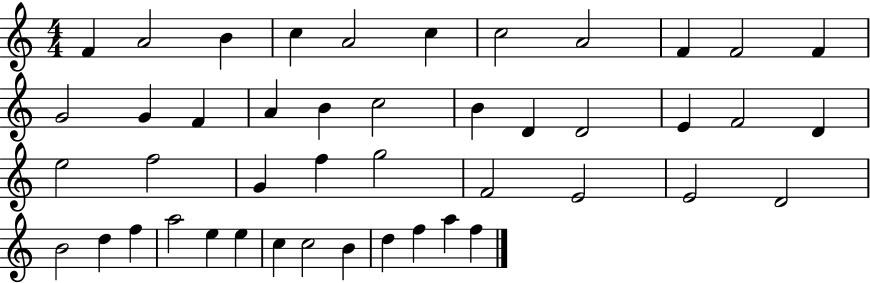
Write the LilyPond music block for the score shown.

{
  \clef treble
  \numericTimeSignature
  \time 4/4
  \key c \major
  f'4 a'2 b'4 | c''4 a'2 c''4 | c''2 a'2 | f'4 f'2 f'4 | \break g'2 g'4 f'4 | a'4 b'4 c''2 | b'4 d'4 d'2 | e'4 f'2 d'4 | \break e''2 f''2 | g'4 f''4 g''2 | f'2 e'2 | e'2 d'2 | \break b'2 d''4 f''4 | a''2 e''4 e''4 | c''4 c''2 b'4 | d''4 f''4 a''4 f''4 | \break \bar "|."
}